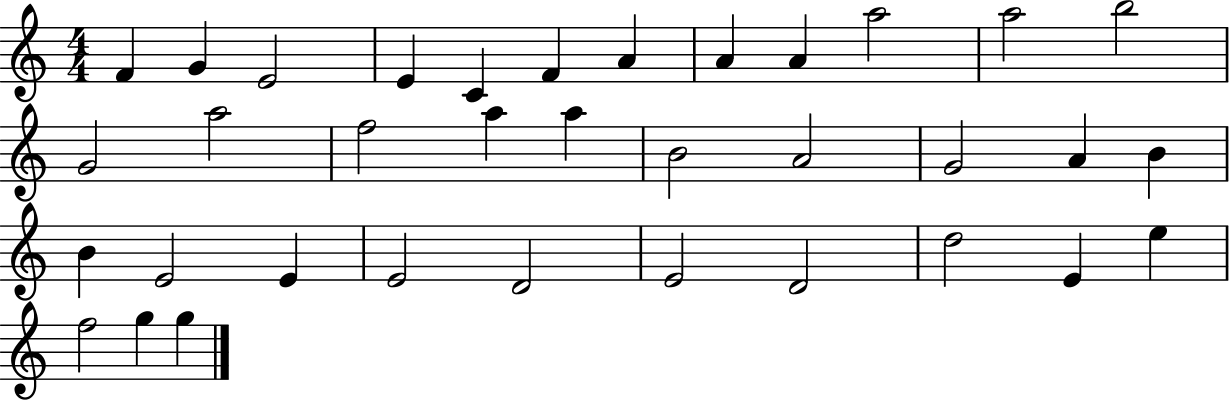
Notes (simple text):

F4/q G4/q E4/h E4/q C4/q F4/q A4/q A4/q A4/q A5/h A5/h B5/h G4/h A5/h F5/h A5/q A5/q B4/h A4/h G4/h A4/q B4/q B4/q E4/h E4/q E4/h D4/h E4/h D4/h D5/h E4/q E5/q F5/h G5/q G5/q